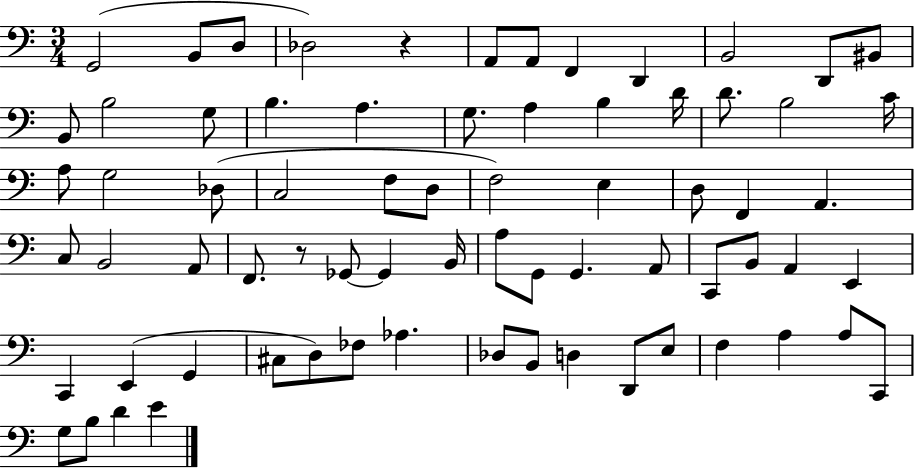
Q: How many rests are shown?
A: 2